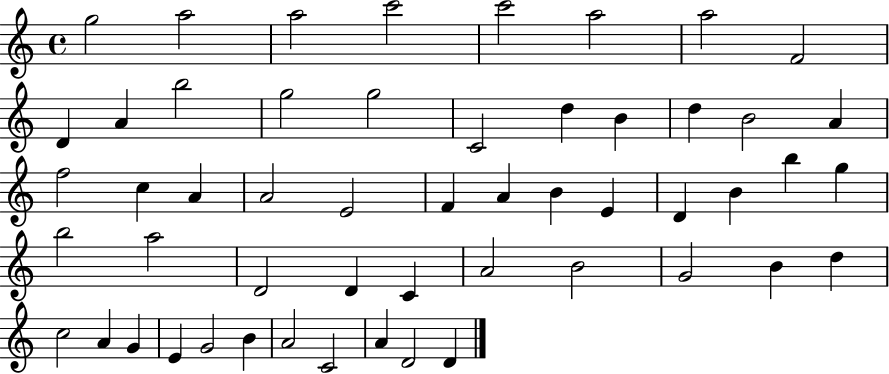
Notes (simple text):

G5/h A5/h A5/h C6/h C6/h A5/h A5/h F4/h D4/q A4/q B5/h G5/h G5/h C4/h D5/q B4/q D5/q B4/h A4/q F5/h C5/q A4/q A4/h E4/h F4/q A4/q B4/q E4/q D4/q B4/q B5/q G5/q B5/h A5/h D4/h D4/q C4/q A4/h B4/h G4/h B4/q D5/q C5/h A4/q G4/q E4/q G4/h B4/q A4/h C4/h A4/q D4/h D4/q